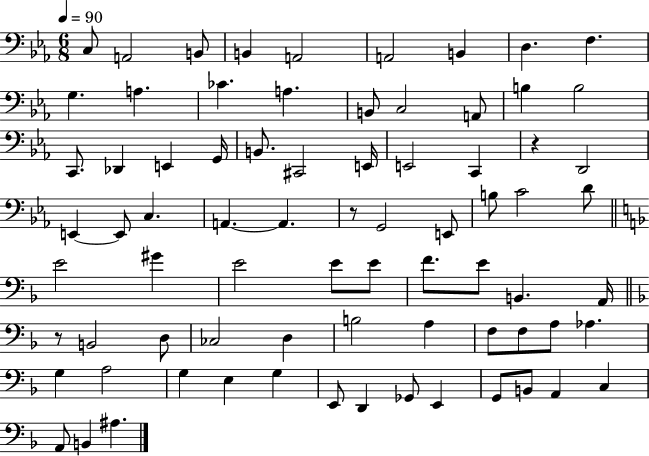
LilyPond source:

{
  \clef bass
  \numericTimeSignature
  \time 6/8
  \key ees \major
  \tempo 4 = 90
  c8 a,2 b,8 | b,4 a,2 | a,2 b,4 | d4. f4. | \break g4. a4. | ces'4. a4. | b,8 c2 a,8 | b4 b2 | \break c,8. des,4 e,4 g,16 | b,8. cis,2 e,16 | e,2 c,4 | r4 d,2 | \break e,4~ e,8 c4. | a,4.~ a,4. | r8 g,2 e,8 | b8 c'2 d'8 | \break \bar "||" \break \key d \minor e'2 gis'4 | e'2 e'8 e'8 | f'8. e'8 b,4. a,16 | \bar "||" \break \key f \major r8 b,2 d8 | ces2 d4 | b2 a4 | f8 f8 a8 aes4. | \break g4 a2 | g4 e4 g4 | e,8 d,4 ges,8 e,4 | g,8 b,8 a,4 c4 | \break a,8 b,4 ais4. | \bar "|."
}